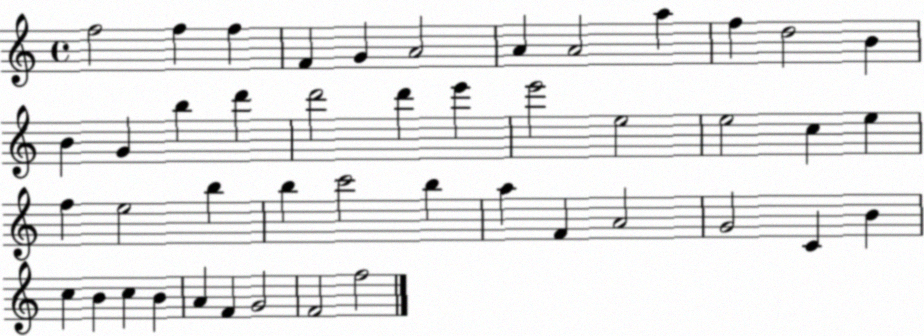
X:1
T:
M:C
L:1/8
K:C
f4 f2 f2 | F2 G2 A4 | A2 A4 a2 | f2 d4 B2 |
B2 G2 b2 d'2 | d'4 d'2 e'2 | e'4 e4 | e4 c2 e2 |
f2 e4 b2 | b2 c'4 b2 | a2 F2 A4 | G4 C2 B2 |
c2 B2 c2 B2 | A2 F2 G4 | F4 f4 |]